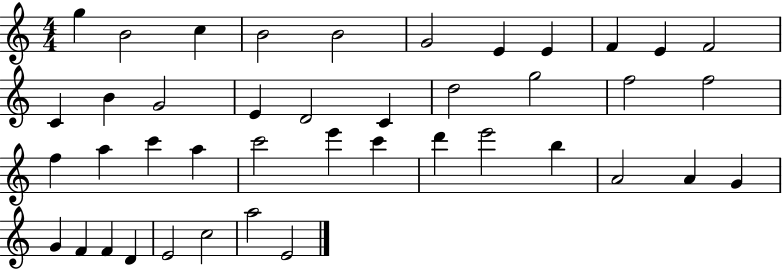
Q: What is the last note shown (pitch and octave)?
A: E4